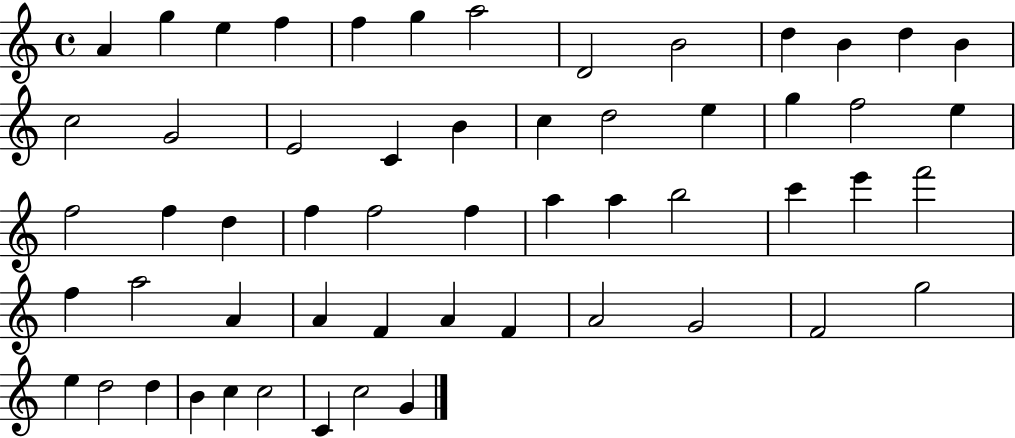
{
  \clef treble
  \time 4/4
  \defaultTimeSignature
  \key c \major
  a'4 g''4 e''4 f''4 | f''4 g''4 a''2 | d'2 b'2 | d''4 b'4 d''4 b'4 | \break c''2 g'2 | e'2 c'4 b'4 | c''4 d''2 e''4 | g''4 f''2 e''4 | \break f''2 f''4 d''4 | f''4 f''2 f''4 | a''4 a''4 b''2 | c'''4 e'''4 f'''2 | \break f''4 a''2 a'4 | a'4 f'4 a'4 f'4 | a'2 g'2 | f'2 g''2 | \break e''4 d''2 d''4 | b'4 c''4 c''2 | c'4 c''2 g'4 | \bar "|."
}